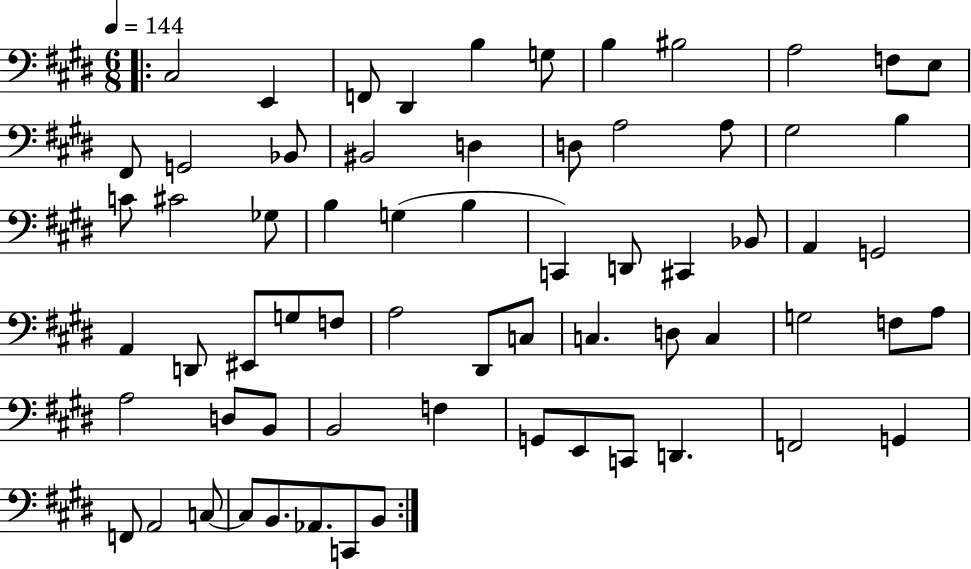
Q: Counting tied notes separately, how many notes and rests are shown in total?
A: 66